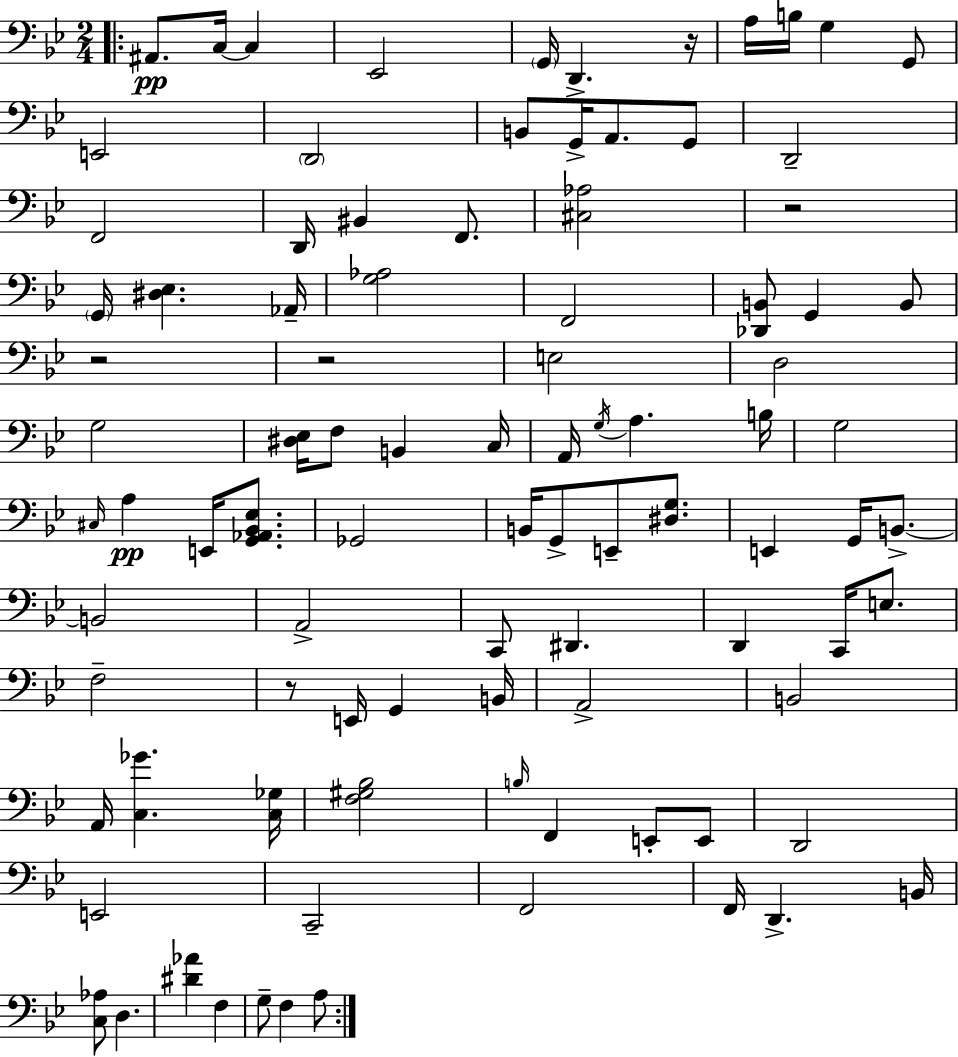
X:1
T:
M:2/4
L:1/8
K:Bb clef=bass
|: !pp!^A,,3/2 C,/2- C,2 | E,,4 | G,,/2 !accent!D,,3 z/2 | A,/2 =B,/2 G,2 G,, |
=E,,4 | D,,4 | =B,, !accent!G,,/2 A,,3/2 G,, | !tenuto!D,,4 |
F,,4 | D,,/2 ^B,,2 F,,3/2 | [^C,_A,]4 | z4 |
G,,/2 [^D,E,]3 !tenuto!_A,,/2 | [G,_A,]4 | F,,4 | [_D,,=B,,] G,,2 =B,, |
z4 | z4 | =E,4 | D,4 |
G,4 | [^D,E,]/2 F, =B,,2 C,/2 | A,,/2 {/G,/2} A,3 =B,/2 | G,4 |
{^C,/2} !pp!A,2 =E,,/2 [G,,_A,,B,,_E,]3/2 | _G,,4 | =B,,/2 !accent!G,, !tenuto!=E,, [^D,G,]3/2 | =E,,2 G,,/2 !accent!=B,,3/2- |
=B,,4 | !accent!A,,4 | C,, ^D,,3 | D,,2 C,,/2 =E,3/2 |
!tenuto!F,4 | z =E,,/2 G,,2 =B,,/2 | !accent!A,,4 | =B,,4 |
A,,/2 [C,_G]3 [C,_G,]/2 | [F,^G,B,]4 | {=B,/2} F,,2 .=E,, =E,, | D,,4 |
=E,,4 | !tenuto!C,,4 | F,,4 | F,,/2 !accent!D,,3 =B,,/2 |
[C,_A,] D,3 | [^D_A]2 F,2 | !tenuto!G, F,2 A, :|